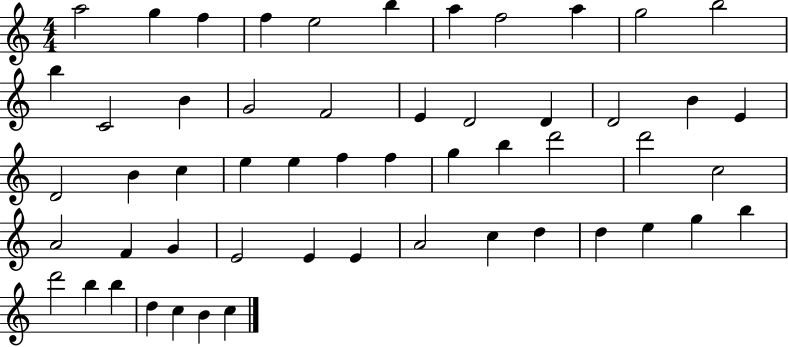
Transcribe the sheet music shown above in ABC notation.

X:1
T:
M:4/4
L:1/8
K:C
a4 g2 f2 | f2 e4 b2 | a2 f4 a2 | g4 b4 |
b2 C4 B2 | G4 F4 | E2 D4 D2 | D4 B2 E2 |
D4 B2 c2 | e2 e2 f2 f2 | g2 b2 d'4 | d'4 c4 |
A4 F2 G2 | E4 E2 E2 | A4 c2 d2 | d2 e2 g2 b2 |
d'4 b2 b2 | d2 c2 B2 c2 |]